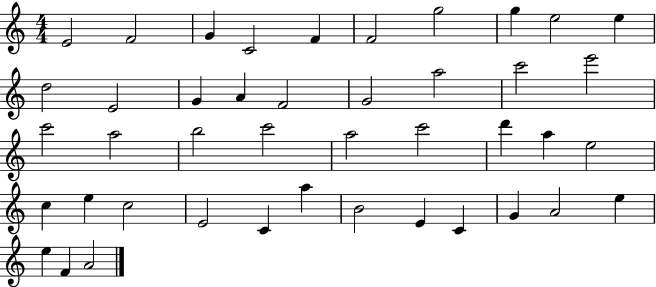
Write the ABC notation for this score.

X:1
T:
M:4/4
L:1/8
K:C
E4 F4 | G2 C4 F2 | F4 g4 | g2 e4 e2 |
d4 E4 | G2 A2 F4 | G4 a4 | c'4 e'4 |
c'4 a4 | b4 c'4 | a4 c'4 | d'2 a2 e4 |
c2 e2 c4 | E4 C2 a2 | B4 E2 C2 | G2 A4 e2 |
e2 F2 A4 |]